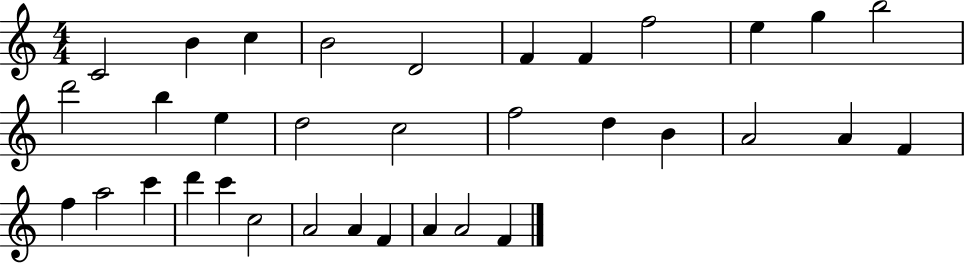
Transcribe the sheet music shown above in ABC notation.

X:1
T:
M:4/4
L:1/8
K:C
C4 B2 c2 | B4 D4 | F2 F2 f4 | e2 g2 b4 |
d'4 b2 e2 | d4 c4 | f4 d2 B2 | A4 A2 F2 |
f2 a4 c'2 | d'2 c'2 c4 | A4 A2 F2 | A2 A4 F2 |]